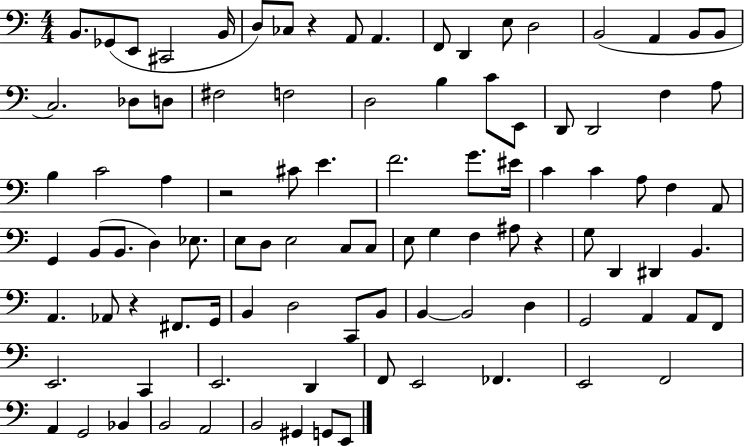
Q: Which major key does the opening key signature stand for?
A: C major